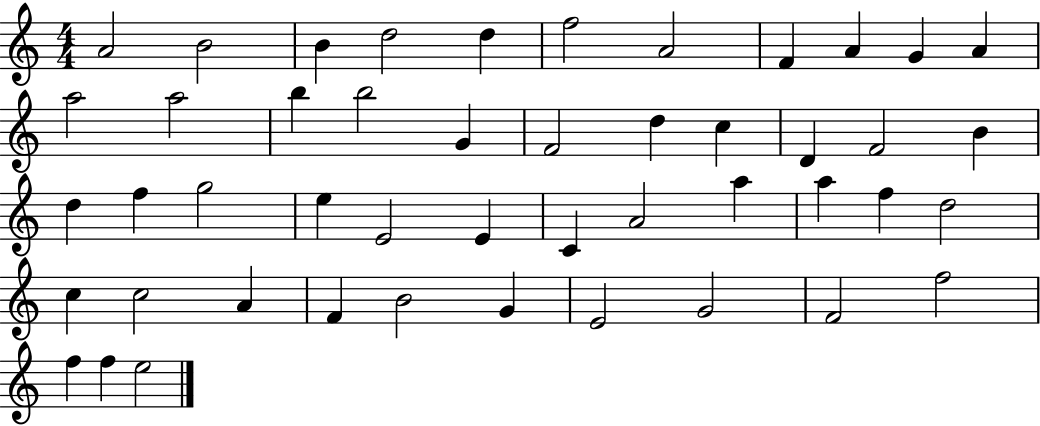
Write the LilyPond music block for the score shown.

{
  \clef treble
  \numericTimeSignature
  \time 4/4
  \key c \major
  a'2 b'2 | b'4 d''2 d''4 | f''2 a'2 | f'4 a'4 g'4 a'4 | \break a''2 a''2 | b''4 b''2 g'4 | f'2 d''4 c''4 | d'4 f'2 b'4 | \break d''4 f''4 g''2 | e''4 e'2 e'4 | c'4 a'2 a''4 | a''4 f''4 d''2 | \break c''4 c''2 a'4 | f'4 b'2 g'4 | e'2 g'2 | f'2 f''2 | \break f''4 f''4 e''2 | \bar "|."
}